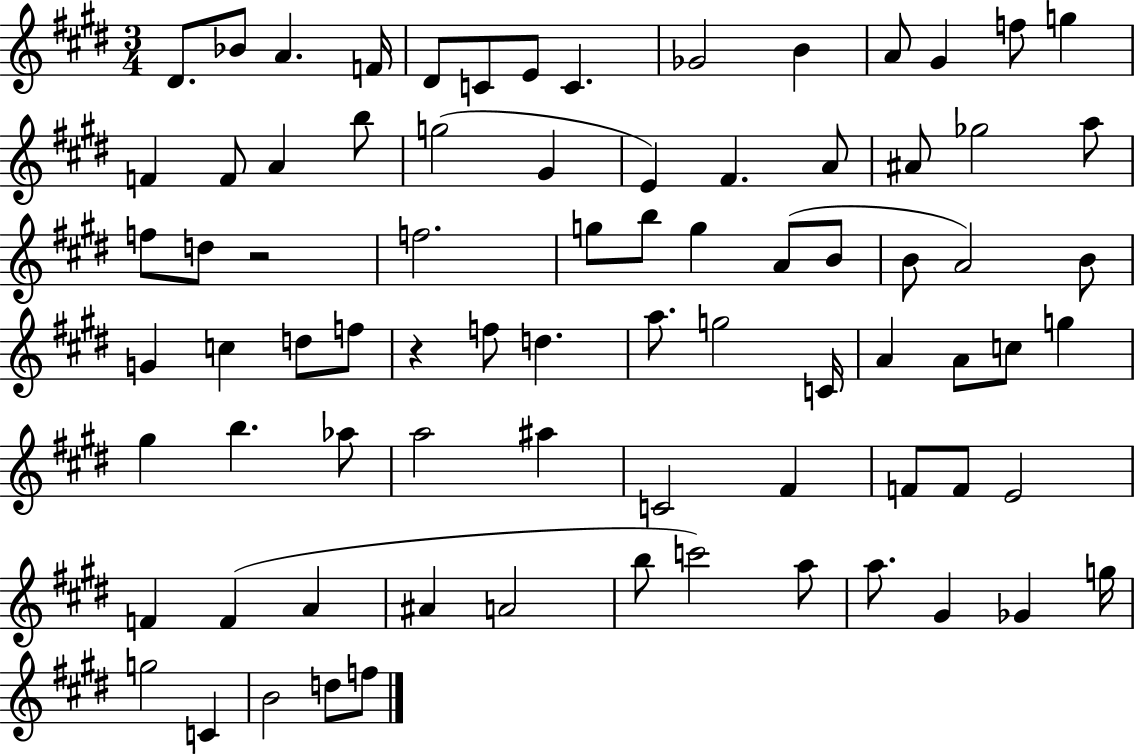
D#4/e. Bb4/e A4/q. F4/s D#4/e C4/e E4/e C4/q. Gb4/h B4/q A4/e G#4/q F5/e G5/q F4/q F4/e A4/q B5/e G5/h G#4/q E4/q F#4/q. A4/e A#4/e Gb5/h A5/e F5/e D5/e R/h F5/h. G5/e B5/e G5/q A4/e B4/e B4/e A4/h B4/e G4/q C5/q D5/e F5/e R/q F5/e D5/q. A5/e. G5/h C4/s A4/q A4/e C5/e G5/q G#5/q B5/q. Ab5/e A5/h A#5/q C4/h F#4/q F4/e F4/e E4/h F4/q F4/q A4/q A#4/q A4/h B5/e C6/h A5/e A5/e. G#4/q Gb4/q G5/s G5/h C4/q B4/h D5/e F5/e